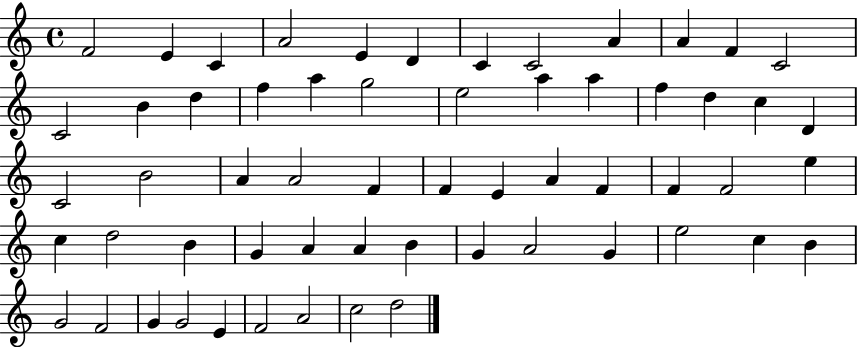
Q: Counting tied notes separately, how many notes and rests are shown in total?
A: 59